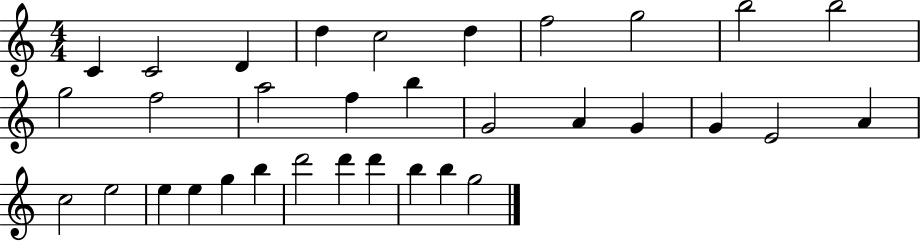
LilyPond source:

{
  \clef treble
  \numericTimeSignature
  \time 4/4
  \key c \major
  c'4 c'2 d'4 | d''4 c''2 d''4 | f''2 g''2 | b''2 b''2 | \break g''2 f''2 | a''2 f''4 b''4 | g'2 a'4 g'4 | g'4 e'2 a'4 | \break c''2 e''2 | e''4 e''4 g''4 b''4 | d'''2 d'''4 d'''4 | b''4 b''4 g''2 | \break \bar "|."
}